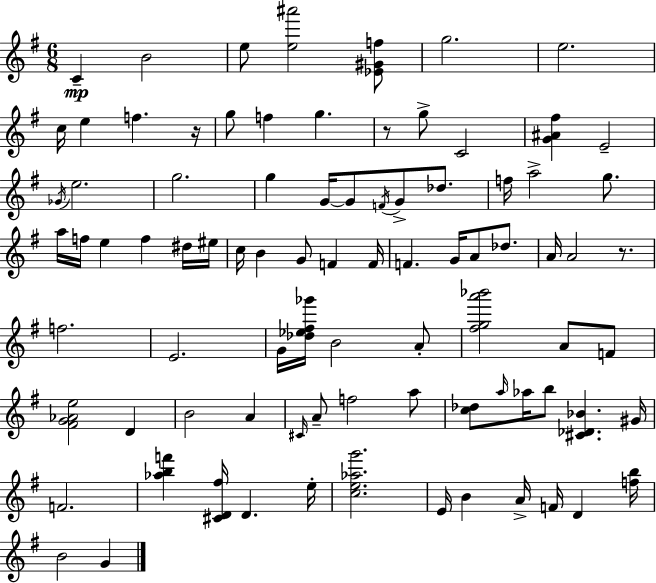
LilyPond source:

{
  \clef treble
  \numericTimeSignature
  \time 6/8
  \key e \minor
  c'4--\mp b'2 | e''8 <e'' ais'''>2 <ees' gis' f''>8 | g''2. | e''2. | \break c''16 e''4 f''4. r16 | g''8 f''4 g''4. | r8 g''8-> c'2 | <g' ais' fis''>4 e'2-- | \break \acciaccatura { ges'16 } e''2. | g''2. | g''4 g'16~ g'8 \acciaccatura { f'16 } g'8-> des''8. | f''16 a''2-> g''8. | \break a''16 f''16 e''4 f''4 dis''16 eis''16 | c''16 b'4 g'8 f'4 f'16 | f'4. g'16 a'8 des''8. | a'16 a'2 r8. | \break f''2. | e'2. | g'16 <des'' ees'' fis'' ges'''>16 b'2 a'8-. | <fis'' g'' a''' bes'''>2 a'8 f'8 | \break <fis' g' aes' e''>2 d'4 | b'2 a'4 | \grace { cis'16 } a'8-- f''2 a''8 | <c'' des''>8 \grace { a''16 } aes''16 b''8 <cis' des' bes'>4. gis'16 | \break f'2. | <aes'' b'' f'''>4 <cis' d' fis''>16 d'4. e''16-. | <c'' e'' aes'' g'''>2. | e'16 b'4 a'16-> f'16 d'4 <f'' b''>16 | \break b'2 g'4 | \bar "|."
}